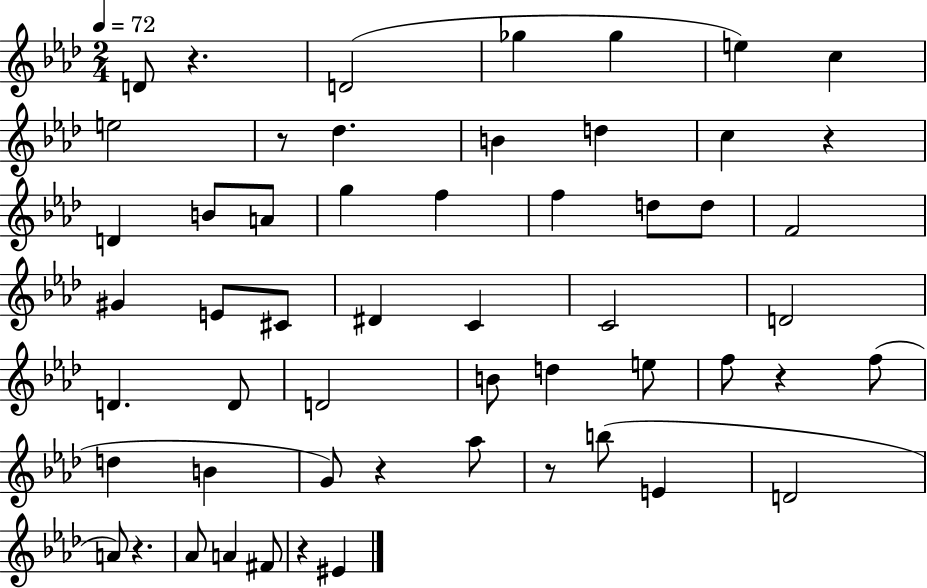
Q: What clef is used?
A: treble